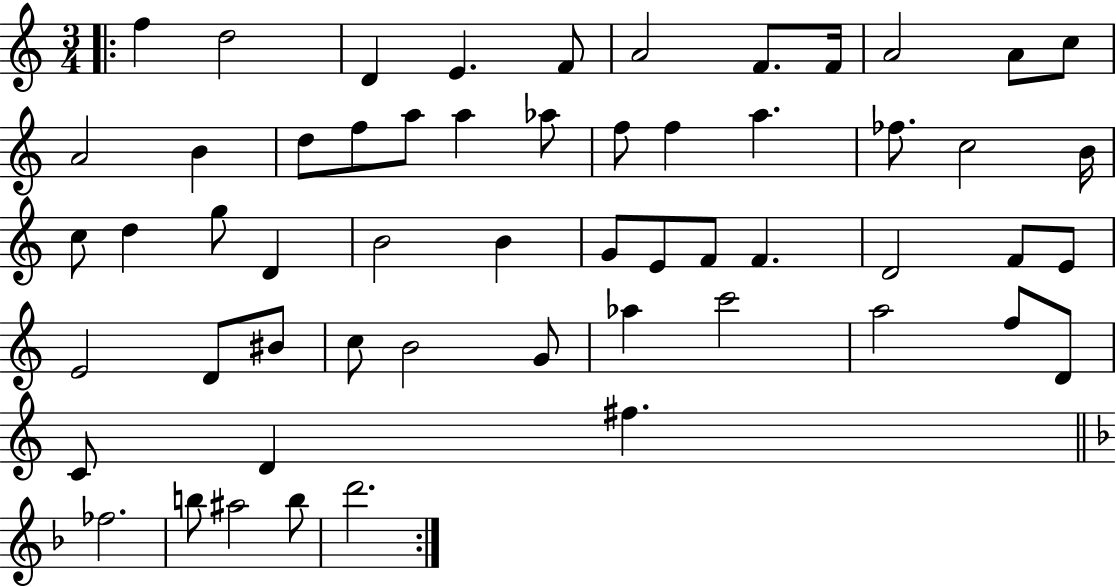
X:1
T:
M:3/4
L:1/8
K:C
|: f2 d4 | D2 E3 F | A4 F3/2 F/2 | A4 A c |
A4 B2 | d f a a2 _a | f f2 a3 | _f3/2 c4 B/2 |
c d2 g D2 | B4 B2 | G E F F3 | D4 F E |
E4 D ^B | c B4 G | _a2 c'4 | a4 f D |
C D2 ^f3 ||
K:F
_f6 | =b ^a4 =b | d'6 :|